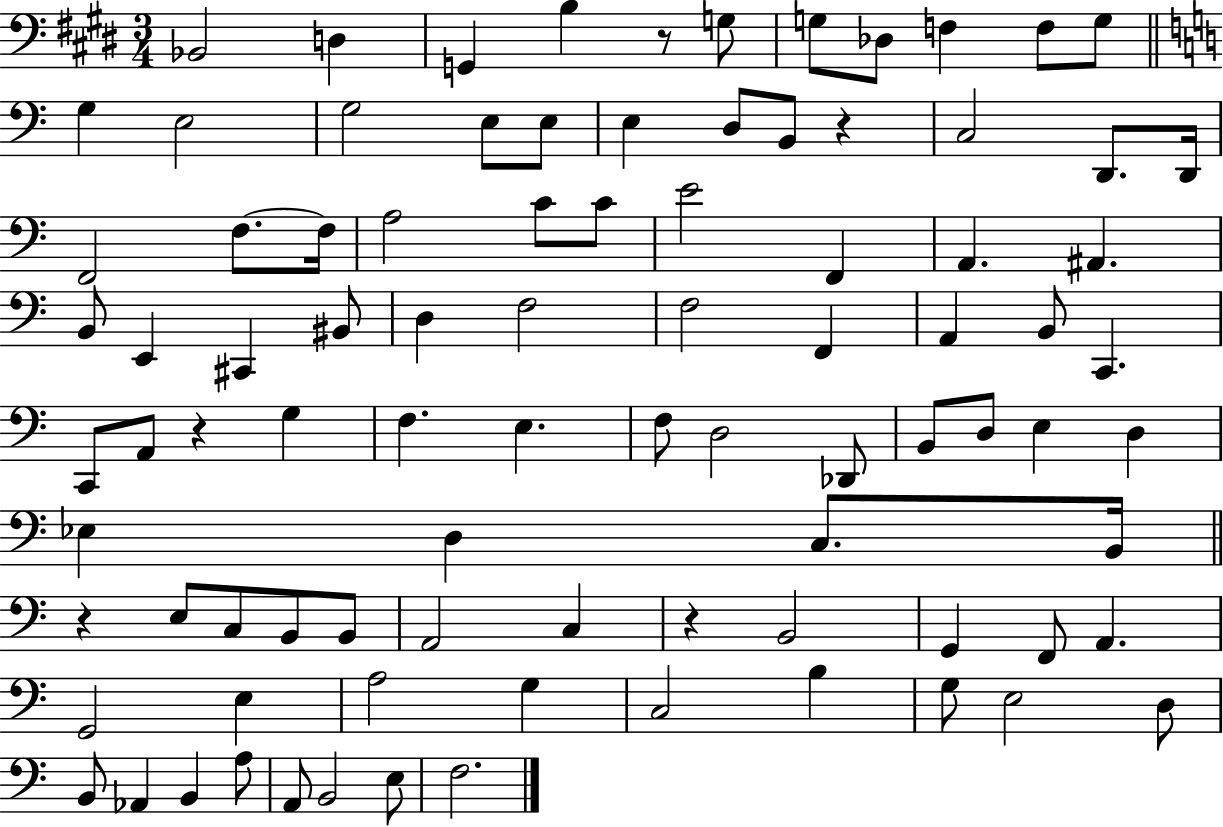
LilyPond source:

{
  \clef bass
  \numericTimeSignature
  \time 3/4
  \key e \major
  bes,2 d4 | g,4 b4 r8 g8 | g8 des8 f4 f8 g8 | \bar "||" \break \key c \major g4 e2 | g2 e8 e8 | e4 d8 b,8 r4 | c2 d,8. d,16 | \break f,2 f8.~ f16 | a2 c'8 c'8 | e'2 f,4 | a,4. ais,4. | \break b,8 e,4 cis,4 bis,8 | d4 f2 | f2 f,4 | a,4 b,8 c,4. | \break c,8 a,8 r4 g4 | f4. e4. | f8 d2 des,8 | b,8 d8 e4 d4 | \break ees4 d4 c8. b,16 | \bar "||" \break \key c \major r4 e8 c8 b,8 b,8 | a,2 c4 | r4 b,2 | g,4 f,8 a,4. | \break g,2 e4 | a2 g4 | c2 b4 | g8 e2 d8 | \break b,8 aes,4 b,4 a8 | a,8 b,2 e8 | f2. | \bar "|."
}